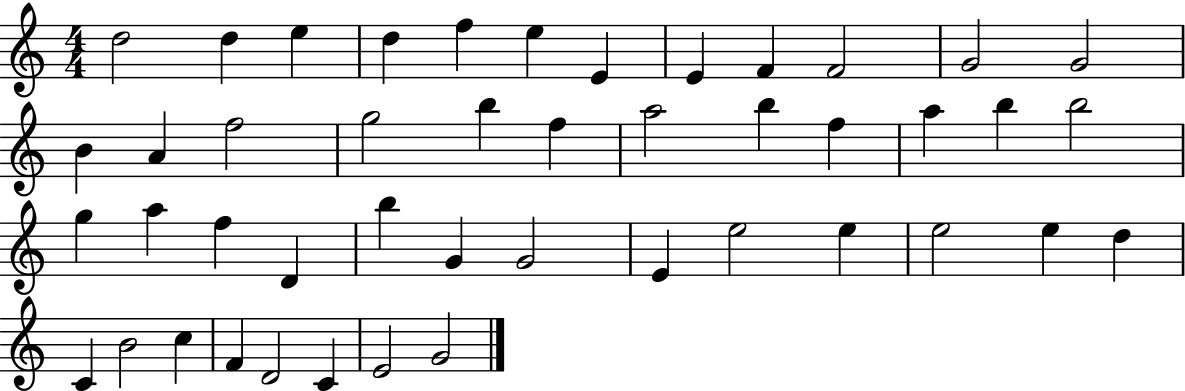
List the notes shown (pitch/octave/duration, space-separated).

D5/h D5/q E5/q D5/q F5/q E5/q E4/q E4/q F4/q F4/h G4/h G4/h B4/q A4/q F5/h G5/h B5/q F5/q A5/h B5/q F5/q A5/q B5/q B5/h G5/q A5/q F5/q D4/q B5/q G4/q G4/h E4/q E5/h E5/q E5/h E5/q D5/q C4/q B4/h C5/q F4/q D4/h C4/q E4/h G4/h